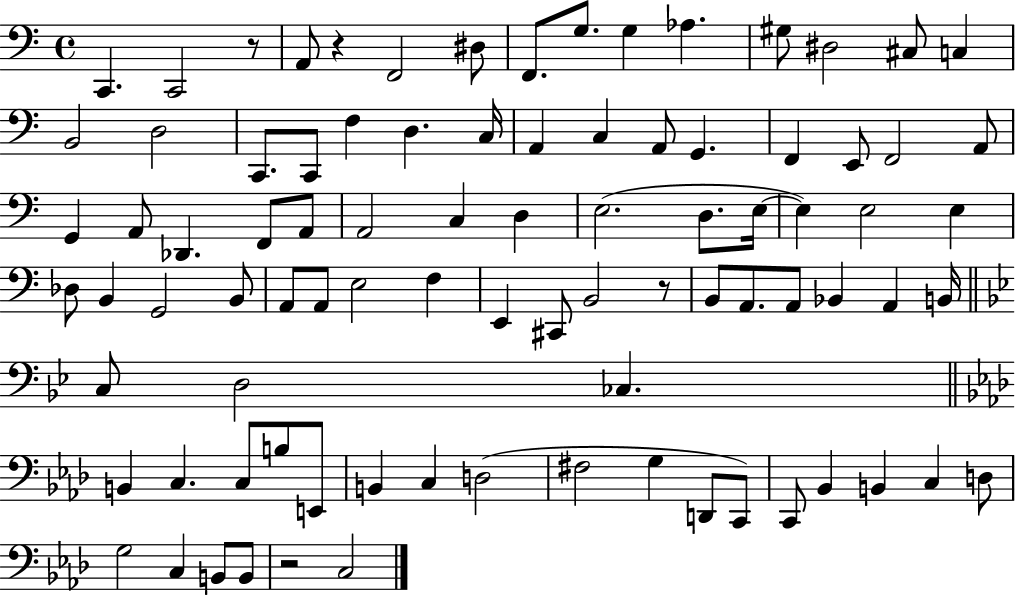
X:1
T:
M:C
L:1/8
K:C clef=bass
C,,3 C,,4 z | A,, z2 F,,4 ^D, | F,,3/2 G,3/2 G,2 _A,3 | ^G, ^D,4 ^C, =C,2 |
B,,4 D,4 | C,,3/2 C,, F,2 D,3 C,/2 | A,,2 C,2 A,, G,,3 | F,,2 E,, F,,4 A,, |
G,,2 A,, _D,,3 F,, A,, | A,,4 C,2 D,2 | (E,6 D,3/2 E,/2- | E,2) E,4 E,2 |
_D, B,,2 G,,4 B,, | A,, A,, E,4 F,2 | E,,2 ^C,, B,,4 z | B,, A,,3/2 A,, _B,,2 A,,2 =B,,/2 ||
K:Bb clef=bass
C, D,4 _C,3 ||
K:Ab clef=bass
=B,,2 C,3 C, =B, =E,, | =B,,2 C,2 (=D,4 | ^F,4 G,2 =D,, C,,) | C,, B,,2 =B,,2 C,2 =D, |
G,4 C,2 =B,, =B,, | z4 C,4 |]